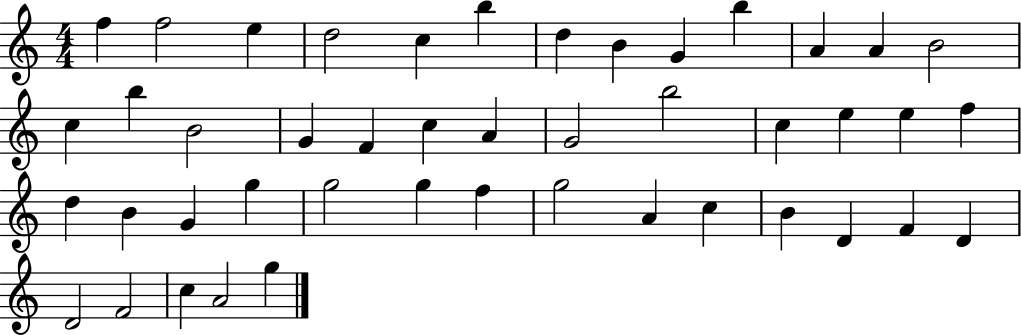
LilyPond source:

{
  \clef treble
  \numericTimeSignature
  \time 4/4
  \key c \major
  f''4 f''2 e''4 | d''2 c''4 b''4 | d''4 b'4 g'4 b''4 | a'4 a'4 b'2 | \break c''4 b''4 b'2 | g'4 f'4 c''4 a'4 | g'2 b''2 | c''4 e''4 e''4 f''4 | \break d''4 b'4 g'4 g''4 | g''2 g''4 f''4 | g''2 a'4 c''4 | b'4 d'4 f'4 d'4 | \break d'2 f'2 | c''4 a'2 g''4 | \bar "|."
}